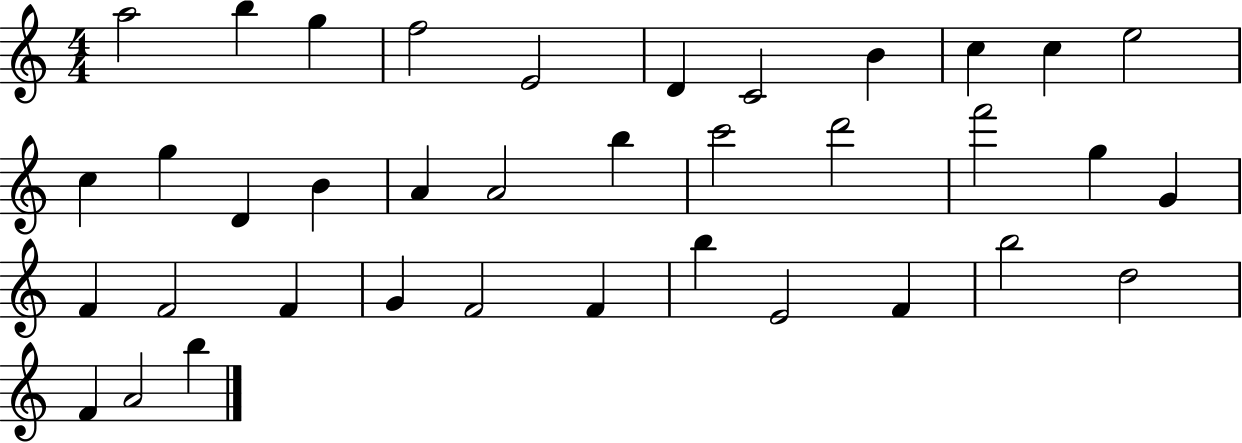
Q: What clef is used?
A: treble